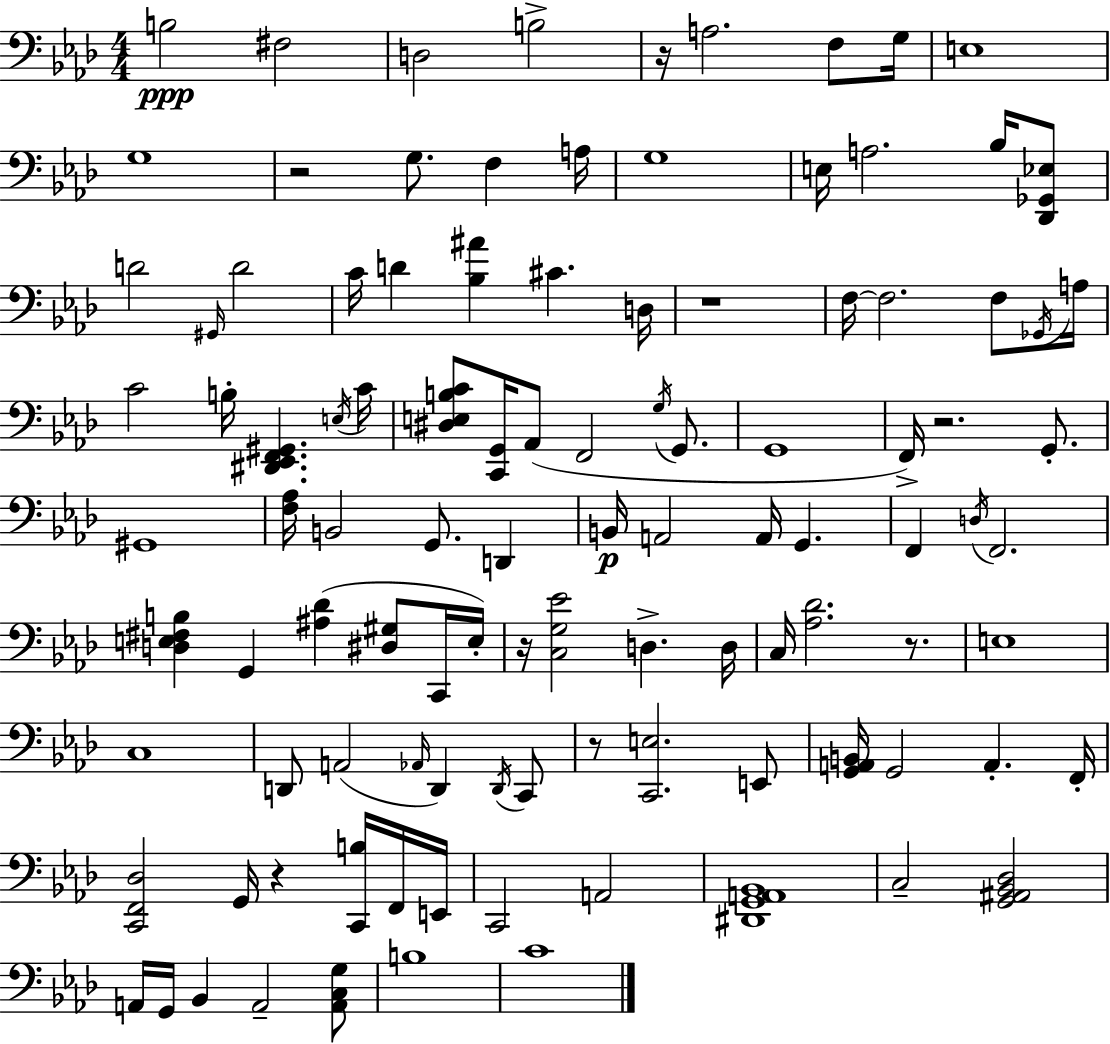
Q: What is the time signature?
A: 4/4